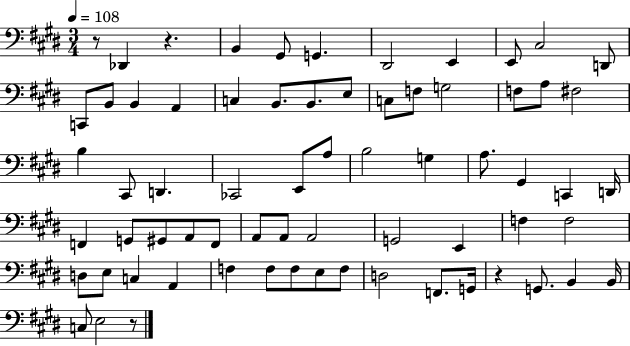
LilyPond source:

{
  \clef bass
  \numericTimeSignature
  \time 3/4
  \key e \major
  \tempo 4 = 108
  r8 des,4 r4. | b,4 gis,8 g,4. | dis,2 e,4 | e,8 cis2 d,8 | \break c,8 b,8 b,4 a,4 | c4 b,8. b,8. e8 | c8 f8 g2 | f8 a8 fis2 | \break b4 cis,8 d,4. | ces,2 e,8 a8 | b2 g4 | a8. gis,4 c,4 d,16 | \break f,4 g,8 gis,8 a,8 f,8 | a,8 a,8 a,2 | g,2 e,4 | f4 f2 | \break d8 e8 c4 a,4 | f4 f8 f8 e8 f8 | d2 f,8. g,16 | r4 g,8. b,4 b,16 | \break c8 e2 r8 | \bar "|."
}